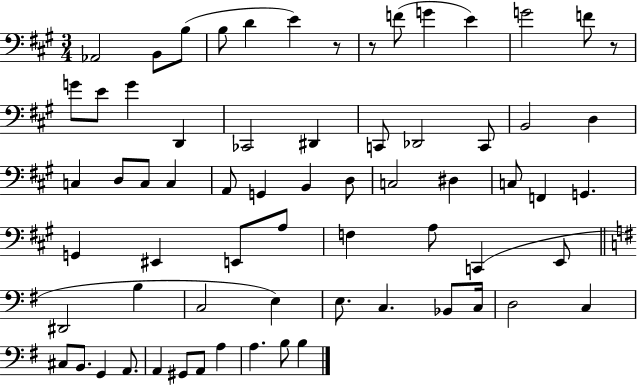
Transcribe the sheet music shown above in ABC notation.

X:1
T:
M:3/4
L:1/8
K:A clef=bass
_A,,4 B,, (B, | B, D2 E2) z | z (=F =G2 E2) | =G4 =F z |
=G E =G2 D,,2 | _C,,4 ^D,,2 | =C,, _D,,4 =C,, | B,,4 D,2 |
=C,2 D, =C, =C,2 | A,, =G,,2 B,,2 D, | =C,4 ^D,2 | =C, =F,,2 =G,,3 |
=G,,2 ^E,,2 =E,, A, | =F,2 A, (=C,,2 E,, ||
K:G clef=bass
^D,,4 B,2 | C,4 E,2) | E,3/2 C,3 _B,, C,/2 | D,4 C,2 |
^C, B,,3/2 G,,2 A,,3/2 | A,,2 ^G,, A,, A,2 | A,3 B, B,2 |]